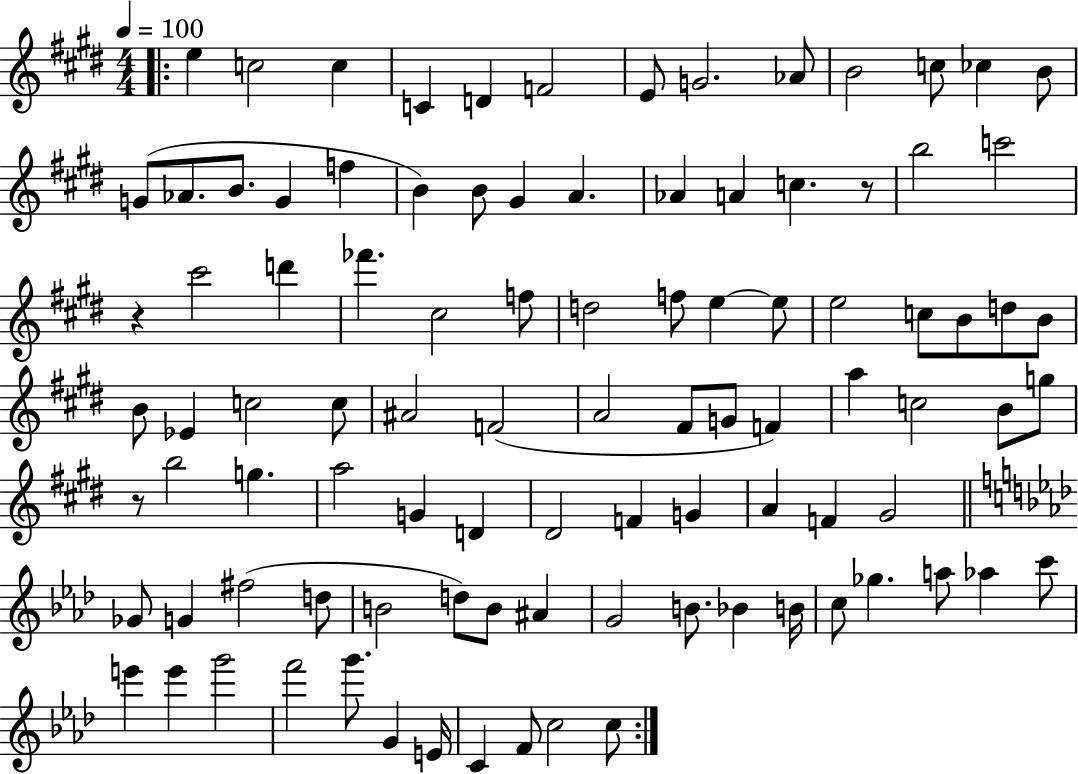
E5/q C5/h C5/q C4/q D4/q F4/h E4/e G4/h. Ab4/e B4/h C5/e Cb5/q B4/e G4/e Ab4/e. B4/e. G4/q F5/q B4/q B4/e G#4/q A4/q. Ab4/q A4/q C5/q. R/e B5/h C6/h R/q C#6/h D6/q Fb6/q. C#5/h F5/e D5/h F5/e E5/q E5/e E5/h C5/e B4/e D5/e B4/e B4/e Eb4/q C5/h C5/e A#4/h F4/h A4/h F#4/e G4/e F4/q A5/q C5/h B4/e G5/e R/e B5/h G5/q. A5/h G4/q D4/q D#4/h F4/q G4/q A4/q F4/q G#4/h Gb4/e G4/q F#5/h D5/e B4/h D5/e B4/e A#4/q G4/h B4/e. Bb4/q B4/s C5/e Gb5/q. A5/e Ab5/q C6/e E6/q E6/q G6/h F6/h G6/e. G4/q E4/s C4/q F4/e C5/h C5/e